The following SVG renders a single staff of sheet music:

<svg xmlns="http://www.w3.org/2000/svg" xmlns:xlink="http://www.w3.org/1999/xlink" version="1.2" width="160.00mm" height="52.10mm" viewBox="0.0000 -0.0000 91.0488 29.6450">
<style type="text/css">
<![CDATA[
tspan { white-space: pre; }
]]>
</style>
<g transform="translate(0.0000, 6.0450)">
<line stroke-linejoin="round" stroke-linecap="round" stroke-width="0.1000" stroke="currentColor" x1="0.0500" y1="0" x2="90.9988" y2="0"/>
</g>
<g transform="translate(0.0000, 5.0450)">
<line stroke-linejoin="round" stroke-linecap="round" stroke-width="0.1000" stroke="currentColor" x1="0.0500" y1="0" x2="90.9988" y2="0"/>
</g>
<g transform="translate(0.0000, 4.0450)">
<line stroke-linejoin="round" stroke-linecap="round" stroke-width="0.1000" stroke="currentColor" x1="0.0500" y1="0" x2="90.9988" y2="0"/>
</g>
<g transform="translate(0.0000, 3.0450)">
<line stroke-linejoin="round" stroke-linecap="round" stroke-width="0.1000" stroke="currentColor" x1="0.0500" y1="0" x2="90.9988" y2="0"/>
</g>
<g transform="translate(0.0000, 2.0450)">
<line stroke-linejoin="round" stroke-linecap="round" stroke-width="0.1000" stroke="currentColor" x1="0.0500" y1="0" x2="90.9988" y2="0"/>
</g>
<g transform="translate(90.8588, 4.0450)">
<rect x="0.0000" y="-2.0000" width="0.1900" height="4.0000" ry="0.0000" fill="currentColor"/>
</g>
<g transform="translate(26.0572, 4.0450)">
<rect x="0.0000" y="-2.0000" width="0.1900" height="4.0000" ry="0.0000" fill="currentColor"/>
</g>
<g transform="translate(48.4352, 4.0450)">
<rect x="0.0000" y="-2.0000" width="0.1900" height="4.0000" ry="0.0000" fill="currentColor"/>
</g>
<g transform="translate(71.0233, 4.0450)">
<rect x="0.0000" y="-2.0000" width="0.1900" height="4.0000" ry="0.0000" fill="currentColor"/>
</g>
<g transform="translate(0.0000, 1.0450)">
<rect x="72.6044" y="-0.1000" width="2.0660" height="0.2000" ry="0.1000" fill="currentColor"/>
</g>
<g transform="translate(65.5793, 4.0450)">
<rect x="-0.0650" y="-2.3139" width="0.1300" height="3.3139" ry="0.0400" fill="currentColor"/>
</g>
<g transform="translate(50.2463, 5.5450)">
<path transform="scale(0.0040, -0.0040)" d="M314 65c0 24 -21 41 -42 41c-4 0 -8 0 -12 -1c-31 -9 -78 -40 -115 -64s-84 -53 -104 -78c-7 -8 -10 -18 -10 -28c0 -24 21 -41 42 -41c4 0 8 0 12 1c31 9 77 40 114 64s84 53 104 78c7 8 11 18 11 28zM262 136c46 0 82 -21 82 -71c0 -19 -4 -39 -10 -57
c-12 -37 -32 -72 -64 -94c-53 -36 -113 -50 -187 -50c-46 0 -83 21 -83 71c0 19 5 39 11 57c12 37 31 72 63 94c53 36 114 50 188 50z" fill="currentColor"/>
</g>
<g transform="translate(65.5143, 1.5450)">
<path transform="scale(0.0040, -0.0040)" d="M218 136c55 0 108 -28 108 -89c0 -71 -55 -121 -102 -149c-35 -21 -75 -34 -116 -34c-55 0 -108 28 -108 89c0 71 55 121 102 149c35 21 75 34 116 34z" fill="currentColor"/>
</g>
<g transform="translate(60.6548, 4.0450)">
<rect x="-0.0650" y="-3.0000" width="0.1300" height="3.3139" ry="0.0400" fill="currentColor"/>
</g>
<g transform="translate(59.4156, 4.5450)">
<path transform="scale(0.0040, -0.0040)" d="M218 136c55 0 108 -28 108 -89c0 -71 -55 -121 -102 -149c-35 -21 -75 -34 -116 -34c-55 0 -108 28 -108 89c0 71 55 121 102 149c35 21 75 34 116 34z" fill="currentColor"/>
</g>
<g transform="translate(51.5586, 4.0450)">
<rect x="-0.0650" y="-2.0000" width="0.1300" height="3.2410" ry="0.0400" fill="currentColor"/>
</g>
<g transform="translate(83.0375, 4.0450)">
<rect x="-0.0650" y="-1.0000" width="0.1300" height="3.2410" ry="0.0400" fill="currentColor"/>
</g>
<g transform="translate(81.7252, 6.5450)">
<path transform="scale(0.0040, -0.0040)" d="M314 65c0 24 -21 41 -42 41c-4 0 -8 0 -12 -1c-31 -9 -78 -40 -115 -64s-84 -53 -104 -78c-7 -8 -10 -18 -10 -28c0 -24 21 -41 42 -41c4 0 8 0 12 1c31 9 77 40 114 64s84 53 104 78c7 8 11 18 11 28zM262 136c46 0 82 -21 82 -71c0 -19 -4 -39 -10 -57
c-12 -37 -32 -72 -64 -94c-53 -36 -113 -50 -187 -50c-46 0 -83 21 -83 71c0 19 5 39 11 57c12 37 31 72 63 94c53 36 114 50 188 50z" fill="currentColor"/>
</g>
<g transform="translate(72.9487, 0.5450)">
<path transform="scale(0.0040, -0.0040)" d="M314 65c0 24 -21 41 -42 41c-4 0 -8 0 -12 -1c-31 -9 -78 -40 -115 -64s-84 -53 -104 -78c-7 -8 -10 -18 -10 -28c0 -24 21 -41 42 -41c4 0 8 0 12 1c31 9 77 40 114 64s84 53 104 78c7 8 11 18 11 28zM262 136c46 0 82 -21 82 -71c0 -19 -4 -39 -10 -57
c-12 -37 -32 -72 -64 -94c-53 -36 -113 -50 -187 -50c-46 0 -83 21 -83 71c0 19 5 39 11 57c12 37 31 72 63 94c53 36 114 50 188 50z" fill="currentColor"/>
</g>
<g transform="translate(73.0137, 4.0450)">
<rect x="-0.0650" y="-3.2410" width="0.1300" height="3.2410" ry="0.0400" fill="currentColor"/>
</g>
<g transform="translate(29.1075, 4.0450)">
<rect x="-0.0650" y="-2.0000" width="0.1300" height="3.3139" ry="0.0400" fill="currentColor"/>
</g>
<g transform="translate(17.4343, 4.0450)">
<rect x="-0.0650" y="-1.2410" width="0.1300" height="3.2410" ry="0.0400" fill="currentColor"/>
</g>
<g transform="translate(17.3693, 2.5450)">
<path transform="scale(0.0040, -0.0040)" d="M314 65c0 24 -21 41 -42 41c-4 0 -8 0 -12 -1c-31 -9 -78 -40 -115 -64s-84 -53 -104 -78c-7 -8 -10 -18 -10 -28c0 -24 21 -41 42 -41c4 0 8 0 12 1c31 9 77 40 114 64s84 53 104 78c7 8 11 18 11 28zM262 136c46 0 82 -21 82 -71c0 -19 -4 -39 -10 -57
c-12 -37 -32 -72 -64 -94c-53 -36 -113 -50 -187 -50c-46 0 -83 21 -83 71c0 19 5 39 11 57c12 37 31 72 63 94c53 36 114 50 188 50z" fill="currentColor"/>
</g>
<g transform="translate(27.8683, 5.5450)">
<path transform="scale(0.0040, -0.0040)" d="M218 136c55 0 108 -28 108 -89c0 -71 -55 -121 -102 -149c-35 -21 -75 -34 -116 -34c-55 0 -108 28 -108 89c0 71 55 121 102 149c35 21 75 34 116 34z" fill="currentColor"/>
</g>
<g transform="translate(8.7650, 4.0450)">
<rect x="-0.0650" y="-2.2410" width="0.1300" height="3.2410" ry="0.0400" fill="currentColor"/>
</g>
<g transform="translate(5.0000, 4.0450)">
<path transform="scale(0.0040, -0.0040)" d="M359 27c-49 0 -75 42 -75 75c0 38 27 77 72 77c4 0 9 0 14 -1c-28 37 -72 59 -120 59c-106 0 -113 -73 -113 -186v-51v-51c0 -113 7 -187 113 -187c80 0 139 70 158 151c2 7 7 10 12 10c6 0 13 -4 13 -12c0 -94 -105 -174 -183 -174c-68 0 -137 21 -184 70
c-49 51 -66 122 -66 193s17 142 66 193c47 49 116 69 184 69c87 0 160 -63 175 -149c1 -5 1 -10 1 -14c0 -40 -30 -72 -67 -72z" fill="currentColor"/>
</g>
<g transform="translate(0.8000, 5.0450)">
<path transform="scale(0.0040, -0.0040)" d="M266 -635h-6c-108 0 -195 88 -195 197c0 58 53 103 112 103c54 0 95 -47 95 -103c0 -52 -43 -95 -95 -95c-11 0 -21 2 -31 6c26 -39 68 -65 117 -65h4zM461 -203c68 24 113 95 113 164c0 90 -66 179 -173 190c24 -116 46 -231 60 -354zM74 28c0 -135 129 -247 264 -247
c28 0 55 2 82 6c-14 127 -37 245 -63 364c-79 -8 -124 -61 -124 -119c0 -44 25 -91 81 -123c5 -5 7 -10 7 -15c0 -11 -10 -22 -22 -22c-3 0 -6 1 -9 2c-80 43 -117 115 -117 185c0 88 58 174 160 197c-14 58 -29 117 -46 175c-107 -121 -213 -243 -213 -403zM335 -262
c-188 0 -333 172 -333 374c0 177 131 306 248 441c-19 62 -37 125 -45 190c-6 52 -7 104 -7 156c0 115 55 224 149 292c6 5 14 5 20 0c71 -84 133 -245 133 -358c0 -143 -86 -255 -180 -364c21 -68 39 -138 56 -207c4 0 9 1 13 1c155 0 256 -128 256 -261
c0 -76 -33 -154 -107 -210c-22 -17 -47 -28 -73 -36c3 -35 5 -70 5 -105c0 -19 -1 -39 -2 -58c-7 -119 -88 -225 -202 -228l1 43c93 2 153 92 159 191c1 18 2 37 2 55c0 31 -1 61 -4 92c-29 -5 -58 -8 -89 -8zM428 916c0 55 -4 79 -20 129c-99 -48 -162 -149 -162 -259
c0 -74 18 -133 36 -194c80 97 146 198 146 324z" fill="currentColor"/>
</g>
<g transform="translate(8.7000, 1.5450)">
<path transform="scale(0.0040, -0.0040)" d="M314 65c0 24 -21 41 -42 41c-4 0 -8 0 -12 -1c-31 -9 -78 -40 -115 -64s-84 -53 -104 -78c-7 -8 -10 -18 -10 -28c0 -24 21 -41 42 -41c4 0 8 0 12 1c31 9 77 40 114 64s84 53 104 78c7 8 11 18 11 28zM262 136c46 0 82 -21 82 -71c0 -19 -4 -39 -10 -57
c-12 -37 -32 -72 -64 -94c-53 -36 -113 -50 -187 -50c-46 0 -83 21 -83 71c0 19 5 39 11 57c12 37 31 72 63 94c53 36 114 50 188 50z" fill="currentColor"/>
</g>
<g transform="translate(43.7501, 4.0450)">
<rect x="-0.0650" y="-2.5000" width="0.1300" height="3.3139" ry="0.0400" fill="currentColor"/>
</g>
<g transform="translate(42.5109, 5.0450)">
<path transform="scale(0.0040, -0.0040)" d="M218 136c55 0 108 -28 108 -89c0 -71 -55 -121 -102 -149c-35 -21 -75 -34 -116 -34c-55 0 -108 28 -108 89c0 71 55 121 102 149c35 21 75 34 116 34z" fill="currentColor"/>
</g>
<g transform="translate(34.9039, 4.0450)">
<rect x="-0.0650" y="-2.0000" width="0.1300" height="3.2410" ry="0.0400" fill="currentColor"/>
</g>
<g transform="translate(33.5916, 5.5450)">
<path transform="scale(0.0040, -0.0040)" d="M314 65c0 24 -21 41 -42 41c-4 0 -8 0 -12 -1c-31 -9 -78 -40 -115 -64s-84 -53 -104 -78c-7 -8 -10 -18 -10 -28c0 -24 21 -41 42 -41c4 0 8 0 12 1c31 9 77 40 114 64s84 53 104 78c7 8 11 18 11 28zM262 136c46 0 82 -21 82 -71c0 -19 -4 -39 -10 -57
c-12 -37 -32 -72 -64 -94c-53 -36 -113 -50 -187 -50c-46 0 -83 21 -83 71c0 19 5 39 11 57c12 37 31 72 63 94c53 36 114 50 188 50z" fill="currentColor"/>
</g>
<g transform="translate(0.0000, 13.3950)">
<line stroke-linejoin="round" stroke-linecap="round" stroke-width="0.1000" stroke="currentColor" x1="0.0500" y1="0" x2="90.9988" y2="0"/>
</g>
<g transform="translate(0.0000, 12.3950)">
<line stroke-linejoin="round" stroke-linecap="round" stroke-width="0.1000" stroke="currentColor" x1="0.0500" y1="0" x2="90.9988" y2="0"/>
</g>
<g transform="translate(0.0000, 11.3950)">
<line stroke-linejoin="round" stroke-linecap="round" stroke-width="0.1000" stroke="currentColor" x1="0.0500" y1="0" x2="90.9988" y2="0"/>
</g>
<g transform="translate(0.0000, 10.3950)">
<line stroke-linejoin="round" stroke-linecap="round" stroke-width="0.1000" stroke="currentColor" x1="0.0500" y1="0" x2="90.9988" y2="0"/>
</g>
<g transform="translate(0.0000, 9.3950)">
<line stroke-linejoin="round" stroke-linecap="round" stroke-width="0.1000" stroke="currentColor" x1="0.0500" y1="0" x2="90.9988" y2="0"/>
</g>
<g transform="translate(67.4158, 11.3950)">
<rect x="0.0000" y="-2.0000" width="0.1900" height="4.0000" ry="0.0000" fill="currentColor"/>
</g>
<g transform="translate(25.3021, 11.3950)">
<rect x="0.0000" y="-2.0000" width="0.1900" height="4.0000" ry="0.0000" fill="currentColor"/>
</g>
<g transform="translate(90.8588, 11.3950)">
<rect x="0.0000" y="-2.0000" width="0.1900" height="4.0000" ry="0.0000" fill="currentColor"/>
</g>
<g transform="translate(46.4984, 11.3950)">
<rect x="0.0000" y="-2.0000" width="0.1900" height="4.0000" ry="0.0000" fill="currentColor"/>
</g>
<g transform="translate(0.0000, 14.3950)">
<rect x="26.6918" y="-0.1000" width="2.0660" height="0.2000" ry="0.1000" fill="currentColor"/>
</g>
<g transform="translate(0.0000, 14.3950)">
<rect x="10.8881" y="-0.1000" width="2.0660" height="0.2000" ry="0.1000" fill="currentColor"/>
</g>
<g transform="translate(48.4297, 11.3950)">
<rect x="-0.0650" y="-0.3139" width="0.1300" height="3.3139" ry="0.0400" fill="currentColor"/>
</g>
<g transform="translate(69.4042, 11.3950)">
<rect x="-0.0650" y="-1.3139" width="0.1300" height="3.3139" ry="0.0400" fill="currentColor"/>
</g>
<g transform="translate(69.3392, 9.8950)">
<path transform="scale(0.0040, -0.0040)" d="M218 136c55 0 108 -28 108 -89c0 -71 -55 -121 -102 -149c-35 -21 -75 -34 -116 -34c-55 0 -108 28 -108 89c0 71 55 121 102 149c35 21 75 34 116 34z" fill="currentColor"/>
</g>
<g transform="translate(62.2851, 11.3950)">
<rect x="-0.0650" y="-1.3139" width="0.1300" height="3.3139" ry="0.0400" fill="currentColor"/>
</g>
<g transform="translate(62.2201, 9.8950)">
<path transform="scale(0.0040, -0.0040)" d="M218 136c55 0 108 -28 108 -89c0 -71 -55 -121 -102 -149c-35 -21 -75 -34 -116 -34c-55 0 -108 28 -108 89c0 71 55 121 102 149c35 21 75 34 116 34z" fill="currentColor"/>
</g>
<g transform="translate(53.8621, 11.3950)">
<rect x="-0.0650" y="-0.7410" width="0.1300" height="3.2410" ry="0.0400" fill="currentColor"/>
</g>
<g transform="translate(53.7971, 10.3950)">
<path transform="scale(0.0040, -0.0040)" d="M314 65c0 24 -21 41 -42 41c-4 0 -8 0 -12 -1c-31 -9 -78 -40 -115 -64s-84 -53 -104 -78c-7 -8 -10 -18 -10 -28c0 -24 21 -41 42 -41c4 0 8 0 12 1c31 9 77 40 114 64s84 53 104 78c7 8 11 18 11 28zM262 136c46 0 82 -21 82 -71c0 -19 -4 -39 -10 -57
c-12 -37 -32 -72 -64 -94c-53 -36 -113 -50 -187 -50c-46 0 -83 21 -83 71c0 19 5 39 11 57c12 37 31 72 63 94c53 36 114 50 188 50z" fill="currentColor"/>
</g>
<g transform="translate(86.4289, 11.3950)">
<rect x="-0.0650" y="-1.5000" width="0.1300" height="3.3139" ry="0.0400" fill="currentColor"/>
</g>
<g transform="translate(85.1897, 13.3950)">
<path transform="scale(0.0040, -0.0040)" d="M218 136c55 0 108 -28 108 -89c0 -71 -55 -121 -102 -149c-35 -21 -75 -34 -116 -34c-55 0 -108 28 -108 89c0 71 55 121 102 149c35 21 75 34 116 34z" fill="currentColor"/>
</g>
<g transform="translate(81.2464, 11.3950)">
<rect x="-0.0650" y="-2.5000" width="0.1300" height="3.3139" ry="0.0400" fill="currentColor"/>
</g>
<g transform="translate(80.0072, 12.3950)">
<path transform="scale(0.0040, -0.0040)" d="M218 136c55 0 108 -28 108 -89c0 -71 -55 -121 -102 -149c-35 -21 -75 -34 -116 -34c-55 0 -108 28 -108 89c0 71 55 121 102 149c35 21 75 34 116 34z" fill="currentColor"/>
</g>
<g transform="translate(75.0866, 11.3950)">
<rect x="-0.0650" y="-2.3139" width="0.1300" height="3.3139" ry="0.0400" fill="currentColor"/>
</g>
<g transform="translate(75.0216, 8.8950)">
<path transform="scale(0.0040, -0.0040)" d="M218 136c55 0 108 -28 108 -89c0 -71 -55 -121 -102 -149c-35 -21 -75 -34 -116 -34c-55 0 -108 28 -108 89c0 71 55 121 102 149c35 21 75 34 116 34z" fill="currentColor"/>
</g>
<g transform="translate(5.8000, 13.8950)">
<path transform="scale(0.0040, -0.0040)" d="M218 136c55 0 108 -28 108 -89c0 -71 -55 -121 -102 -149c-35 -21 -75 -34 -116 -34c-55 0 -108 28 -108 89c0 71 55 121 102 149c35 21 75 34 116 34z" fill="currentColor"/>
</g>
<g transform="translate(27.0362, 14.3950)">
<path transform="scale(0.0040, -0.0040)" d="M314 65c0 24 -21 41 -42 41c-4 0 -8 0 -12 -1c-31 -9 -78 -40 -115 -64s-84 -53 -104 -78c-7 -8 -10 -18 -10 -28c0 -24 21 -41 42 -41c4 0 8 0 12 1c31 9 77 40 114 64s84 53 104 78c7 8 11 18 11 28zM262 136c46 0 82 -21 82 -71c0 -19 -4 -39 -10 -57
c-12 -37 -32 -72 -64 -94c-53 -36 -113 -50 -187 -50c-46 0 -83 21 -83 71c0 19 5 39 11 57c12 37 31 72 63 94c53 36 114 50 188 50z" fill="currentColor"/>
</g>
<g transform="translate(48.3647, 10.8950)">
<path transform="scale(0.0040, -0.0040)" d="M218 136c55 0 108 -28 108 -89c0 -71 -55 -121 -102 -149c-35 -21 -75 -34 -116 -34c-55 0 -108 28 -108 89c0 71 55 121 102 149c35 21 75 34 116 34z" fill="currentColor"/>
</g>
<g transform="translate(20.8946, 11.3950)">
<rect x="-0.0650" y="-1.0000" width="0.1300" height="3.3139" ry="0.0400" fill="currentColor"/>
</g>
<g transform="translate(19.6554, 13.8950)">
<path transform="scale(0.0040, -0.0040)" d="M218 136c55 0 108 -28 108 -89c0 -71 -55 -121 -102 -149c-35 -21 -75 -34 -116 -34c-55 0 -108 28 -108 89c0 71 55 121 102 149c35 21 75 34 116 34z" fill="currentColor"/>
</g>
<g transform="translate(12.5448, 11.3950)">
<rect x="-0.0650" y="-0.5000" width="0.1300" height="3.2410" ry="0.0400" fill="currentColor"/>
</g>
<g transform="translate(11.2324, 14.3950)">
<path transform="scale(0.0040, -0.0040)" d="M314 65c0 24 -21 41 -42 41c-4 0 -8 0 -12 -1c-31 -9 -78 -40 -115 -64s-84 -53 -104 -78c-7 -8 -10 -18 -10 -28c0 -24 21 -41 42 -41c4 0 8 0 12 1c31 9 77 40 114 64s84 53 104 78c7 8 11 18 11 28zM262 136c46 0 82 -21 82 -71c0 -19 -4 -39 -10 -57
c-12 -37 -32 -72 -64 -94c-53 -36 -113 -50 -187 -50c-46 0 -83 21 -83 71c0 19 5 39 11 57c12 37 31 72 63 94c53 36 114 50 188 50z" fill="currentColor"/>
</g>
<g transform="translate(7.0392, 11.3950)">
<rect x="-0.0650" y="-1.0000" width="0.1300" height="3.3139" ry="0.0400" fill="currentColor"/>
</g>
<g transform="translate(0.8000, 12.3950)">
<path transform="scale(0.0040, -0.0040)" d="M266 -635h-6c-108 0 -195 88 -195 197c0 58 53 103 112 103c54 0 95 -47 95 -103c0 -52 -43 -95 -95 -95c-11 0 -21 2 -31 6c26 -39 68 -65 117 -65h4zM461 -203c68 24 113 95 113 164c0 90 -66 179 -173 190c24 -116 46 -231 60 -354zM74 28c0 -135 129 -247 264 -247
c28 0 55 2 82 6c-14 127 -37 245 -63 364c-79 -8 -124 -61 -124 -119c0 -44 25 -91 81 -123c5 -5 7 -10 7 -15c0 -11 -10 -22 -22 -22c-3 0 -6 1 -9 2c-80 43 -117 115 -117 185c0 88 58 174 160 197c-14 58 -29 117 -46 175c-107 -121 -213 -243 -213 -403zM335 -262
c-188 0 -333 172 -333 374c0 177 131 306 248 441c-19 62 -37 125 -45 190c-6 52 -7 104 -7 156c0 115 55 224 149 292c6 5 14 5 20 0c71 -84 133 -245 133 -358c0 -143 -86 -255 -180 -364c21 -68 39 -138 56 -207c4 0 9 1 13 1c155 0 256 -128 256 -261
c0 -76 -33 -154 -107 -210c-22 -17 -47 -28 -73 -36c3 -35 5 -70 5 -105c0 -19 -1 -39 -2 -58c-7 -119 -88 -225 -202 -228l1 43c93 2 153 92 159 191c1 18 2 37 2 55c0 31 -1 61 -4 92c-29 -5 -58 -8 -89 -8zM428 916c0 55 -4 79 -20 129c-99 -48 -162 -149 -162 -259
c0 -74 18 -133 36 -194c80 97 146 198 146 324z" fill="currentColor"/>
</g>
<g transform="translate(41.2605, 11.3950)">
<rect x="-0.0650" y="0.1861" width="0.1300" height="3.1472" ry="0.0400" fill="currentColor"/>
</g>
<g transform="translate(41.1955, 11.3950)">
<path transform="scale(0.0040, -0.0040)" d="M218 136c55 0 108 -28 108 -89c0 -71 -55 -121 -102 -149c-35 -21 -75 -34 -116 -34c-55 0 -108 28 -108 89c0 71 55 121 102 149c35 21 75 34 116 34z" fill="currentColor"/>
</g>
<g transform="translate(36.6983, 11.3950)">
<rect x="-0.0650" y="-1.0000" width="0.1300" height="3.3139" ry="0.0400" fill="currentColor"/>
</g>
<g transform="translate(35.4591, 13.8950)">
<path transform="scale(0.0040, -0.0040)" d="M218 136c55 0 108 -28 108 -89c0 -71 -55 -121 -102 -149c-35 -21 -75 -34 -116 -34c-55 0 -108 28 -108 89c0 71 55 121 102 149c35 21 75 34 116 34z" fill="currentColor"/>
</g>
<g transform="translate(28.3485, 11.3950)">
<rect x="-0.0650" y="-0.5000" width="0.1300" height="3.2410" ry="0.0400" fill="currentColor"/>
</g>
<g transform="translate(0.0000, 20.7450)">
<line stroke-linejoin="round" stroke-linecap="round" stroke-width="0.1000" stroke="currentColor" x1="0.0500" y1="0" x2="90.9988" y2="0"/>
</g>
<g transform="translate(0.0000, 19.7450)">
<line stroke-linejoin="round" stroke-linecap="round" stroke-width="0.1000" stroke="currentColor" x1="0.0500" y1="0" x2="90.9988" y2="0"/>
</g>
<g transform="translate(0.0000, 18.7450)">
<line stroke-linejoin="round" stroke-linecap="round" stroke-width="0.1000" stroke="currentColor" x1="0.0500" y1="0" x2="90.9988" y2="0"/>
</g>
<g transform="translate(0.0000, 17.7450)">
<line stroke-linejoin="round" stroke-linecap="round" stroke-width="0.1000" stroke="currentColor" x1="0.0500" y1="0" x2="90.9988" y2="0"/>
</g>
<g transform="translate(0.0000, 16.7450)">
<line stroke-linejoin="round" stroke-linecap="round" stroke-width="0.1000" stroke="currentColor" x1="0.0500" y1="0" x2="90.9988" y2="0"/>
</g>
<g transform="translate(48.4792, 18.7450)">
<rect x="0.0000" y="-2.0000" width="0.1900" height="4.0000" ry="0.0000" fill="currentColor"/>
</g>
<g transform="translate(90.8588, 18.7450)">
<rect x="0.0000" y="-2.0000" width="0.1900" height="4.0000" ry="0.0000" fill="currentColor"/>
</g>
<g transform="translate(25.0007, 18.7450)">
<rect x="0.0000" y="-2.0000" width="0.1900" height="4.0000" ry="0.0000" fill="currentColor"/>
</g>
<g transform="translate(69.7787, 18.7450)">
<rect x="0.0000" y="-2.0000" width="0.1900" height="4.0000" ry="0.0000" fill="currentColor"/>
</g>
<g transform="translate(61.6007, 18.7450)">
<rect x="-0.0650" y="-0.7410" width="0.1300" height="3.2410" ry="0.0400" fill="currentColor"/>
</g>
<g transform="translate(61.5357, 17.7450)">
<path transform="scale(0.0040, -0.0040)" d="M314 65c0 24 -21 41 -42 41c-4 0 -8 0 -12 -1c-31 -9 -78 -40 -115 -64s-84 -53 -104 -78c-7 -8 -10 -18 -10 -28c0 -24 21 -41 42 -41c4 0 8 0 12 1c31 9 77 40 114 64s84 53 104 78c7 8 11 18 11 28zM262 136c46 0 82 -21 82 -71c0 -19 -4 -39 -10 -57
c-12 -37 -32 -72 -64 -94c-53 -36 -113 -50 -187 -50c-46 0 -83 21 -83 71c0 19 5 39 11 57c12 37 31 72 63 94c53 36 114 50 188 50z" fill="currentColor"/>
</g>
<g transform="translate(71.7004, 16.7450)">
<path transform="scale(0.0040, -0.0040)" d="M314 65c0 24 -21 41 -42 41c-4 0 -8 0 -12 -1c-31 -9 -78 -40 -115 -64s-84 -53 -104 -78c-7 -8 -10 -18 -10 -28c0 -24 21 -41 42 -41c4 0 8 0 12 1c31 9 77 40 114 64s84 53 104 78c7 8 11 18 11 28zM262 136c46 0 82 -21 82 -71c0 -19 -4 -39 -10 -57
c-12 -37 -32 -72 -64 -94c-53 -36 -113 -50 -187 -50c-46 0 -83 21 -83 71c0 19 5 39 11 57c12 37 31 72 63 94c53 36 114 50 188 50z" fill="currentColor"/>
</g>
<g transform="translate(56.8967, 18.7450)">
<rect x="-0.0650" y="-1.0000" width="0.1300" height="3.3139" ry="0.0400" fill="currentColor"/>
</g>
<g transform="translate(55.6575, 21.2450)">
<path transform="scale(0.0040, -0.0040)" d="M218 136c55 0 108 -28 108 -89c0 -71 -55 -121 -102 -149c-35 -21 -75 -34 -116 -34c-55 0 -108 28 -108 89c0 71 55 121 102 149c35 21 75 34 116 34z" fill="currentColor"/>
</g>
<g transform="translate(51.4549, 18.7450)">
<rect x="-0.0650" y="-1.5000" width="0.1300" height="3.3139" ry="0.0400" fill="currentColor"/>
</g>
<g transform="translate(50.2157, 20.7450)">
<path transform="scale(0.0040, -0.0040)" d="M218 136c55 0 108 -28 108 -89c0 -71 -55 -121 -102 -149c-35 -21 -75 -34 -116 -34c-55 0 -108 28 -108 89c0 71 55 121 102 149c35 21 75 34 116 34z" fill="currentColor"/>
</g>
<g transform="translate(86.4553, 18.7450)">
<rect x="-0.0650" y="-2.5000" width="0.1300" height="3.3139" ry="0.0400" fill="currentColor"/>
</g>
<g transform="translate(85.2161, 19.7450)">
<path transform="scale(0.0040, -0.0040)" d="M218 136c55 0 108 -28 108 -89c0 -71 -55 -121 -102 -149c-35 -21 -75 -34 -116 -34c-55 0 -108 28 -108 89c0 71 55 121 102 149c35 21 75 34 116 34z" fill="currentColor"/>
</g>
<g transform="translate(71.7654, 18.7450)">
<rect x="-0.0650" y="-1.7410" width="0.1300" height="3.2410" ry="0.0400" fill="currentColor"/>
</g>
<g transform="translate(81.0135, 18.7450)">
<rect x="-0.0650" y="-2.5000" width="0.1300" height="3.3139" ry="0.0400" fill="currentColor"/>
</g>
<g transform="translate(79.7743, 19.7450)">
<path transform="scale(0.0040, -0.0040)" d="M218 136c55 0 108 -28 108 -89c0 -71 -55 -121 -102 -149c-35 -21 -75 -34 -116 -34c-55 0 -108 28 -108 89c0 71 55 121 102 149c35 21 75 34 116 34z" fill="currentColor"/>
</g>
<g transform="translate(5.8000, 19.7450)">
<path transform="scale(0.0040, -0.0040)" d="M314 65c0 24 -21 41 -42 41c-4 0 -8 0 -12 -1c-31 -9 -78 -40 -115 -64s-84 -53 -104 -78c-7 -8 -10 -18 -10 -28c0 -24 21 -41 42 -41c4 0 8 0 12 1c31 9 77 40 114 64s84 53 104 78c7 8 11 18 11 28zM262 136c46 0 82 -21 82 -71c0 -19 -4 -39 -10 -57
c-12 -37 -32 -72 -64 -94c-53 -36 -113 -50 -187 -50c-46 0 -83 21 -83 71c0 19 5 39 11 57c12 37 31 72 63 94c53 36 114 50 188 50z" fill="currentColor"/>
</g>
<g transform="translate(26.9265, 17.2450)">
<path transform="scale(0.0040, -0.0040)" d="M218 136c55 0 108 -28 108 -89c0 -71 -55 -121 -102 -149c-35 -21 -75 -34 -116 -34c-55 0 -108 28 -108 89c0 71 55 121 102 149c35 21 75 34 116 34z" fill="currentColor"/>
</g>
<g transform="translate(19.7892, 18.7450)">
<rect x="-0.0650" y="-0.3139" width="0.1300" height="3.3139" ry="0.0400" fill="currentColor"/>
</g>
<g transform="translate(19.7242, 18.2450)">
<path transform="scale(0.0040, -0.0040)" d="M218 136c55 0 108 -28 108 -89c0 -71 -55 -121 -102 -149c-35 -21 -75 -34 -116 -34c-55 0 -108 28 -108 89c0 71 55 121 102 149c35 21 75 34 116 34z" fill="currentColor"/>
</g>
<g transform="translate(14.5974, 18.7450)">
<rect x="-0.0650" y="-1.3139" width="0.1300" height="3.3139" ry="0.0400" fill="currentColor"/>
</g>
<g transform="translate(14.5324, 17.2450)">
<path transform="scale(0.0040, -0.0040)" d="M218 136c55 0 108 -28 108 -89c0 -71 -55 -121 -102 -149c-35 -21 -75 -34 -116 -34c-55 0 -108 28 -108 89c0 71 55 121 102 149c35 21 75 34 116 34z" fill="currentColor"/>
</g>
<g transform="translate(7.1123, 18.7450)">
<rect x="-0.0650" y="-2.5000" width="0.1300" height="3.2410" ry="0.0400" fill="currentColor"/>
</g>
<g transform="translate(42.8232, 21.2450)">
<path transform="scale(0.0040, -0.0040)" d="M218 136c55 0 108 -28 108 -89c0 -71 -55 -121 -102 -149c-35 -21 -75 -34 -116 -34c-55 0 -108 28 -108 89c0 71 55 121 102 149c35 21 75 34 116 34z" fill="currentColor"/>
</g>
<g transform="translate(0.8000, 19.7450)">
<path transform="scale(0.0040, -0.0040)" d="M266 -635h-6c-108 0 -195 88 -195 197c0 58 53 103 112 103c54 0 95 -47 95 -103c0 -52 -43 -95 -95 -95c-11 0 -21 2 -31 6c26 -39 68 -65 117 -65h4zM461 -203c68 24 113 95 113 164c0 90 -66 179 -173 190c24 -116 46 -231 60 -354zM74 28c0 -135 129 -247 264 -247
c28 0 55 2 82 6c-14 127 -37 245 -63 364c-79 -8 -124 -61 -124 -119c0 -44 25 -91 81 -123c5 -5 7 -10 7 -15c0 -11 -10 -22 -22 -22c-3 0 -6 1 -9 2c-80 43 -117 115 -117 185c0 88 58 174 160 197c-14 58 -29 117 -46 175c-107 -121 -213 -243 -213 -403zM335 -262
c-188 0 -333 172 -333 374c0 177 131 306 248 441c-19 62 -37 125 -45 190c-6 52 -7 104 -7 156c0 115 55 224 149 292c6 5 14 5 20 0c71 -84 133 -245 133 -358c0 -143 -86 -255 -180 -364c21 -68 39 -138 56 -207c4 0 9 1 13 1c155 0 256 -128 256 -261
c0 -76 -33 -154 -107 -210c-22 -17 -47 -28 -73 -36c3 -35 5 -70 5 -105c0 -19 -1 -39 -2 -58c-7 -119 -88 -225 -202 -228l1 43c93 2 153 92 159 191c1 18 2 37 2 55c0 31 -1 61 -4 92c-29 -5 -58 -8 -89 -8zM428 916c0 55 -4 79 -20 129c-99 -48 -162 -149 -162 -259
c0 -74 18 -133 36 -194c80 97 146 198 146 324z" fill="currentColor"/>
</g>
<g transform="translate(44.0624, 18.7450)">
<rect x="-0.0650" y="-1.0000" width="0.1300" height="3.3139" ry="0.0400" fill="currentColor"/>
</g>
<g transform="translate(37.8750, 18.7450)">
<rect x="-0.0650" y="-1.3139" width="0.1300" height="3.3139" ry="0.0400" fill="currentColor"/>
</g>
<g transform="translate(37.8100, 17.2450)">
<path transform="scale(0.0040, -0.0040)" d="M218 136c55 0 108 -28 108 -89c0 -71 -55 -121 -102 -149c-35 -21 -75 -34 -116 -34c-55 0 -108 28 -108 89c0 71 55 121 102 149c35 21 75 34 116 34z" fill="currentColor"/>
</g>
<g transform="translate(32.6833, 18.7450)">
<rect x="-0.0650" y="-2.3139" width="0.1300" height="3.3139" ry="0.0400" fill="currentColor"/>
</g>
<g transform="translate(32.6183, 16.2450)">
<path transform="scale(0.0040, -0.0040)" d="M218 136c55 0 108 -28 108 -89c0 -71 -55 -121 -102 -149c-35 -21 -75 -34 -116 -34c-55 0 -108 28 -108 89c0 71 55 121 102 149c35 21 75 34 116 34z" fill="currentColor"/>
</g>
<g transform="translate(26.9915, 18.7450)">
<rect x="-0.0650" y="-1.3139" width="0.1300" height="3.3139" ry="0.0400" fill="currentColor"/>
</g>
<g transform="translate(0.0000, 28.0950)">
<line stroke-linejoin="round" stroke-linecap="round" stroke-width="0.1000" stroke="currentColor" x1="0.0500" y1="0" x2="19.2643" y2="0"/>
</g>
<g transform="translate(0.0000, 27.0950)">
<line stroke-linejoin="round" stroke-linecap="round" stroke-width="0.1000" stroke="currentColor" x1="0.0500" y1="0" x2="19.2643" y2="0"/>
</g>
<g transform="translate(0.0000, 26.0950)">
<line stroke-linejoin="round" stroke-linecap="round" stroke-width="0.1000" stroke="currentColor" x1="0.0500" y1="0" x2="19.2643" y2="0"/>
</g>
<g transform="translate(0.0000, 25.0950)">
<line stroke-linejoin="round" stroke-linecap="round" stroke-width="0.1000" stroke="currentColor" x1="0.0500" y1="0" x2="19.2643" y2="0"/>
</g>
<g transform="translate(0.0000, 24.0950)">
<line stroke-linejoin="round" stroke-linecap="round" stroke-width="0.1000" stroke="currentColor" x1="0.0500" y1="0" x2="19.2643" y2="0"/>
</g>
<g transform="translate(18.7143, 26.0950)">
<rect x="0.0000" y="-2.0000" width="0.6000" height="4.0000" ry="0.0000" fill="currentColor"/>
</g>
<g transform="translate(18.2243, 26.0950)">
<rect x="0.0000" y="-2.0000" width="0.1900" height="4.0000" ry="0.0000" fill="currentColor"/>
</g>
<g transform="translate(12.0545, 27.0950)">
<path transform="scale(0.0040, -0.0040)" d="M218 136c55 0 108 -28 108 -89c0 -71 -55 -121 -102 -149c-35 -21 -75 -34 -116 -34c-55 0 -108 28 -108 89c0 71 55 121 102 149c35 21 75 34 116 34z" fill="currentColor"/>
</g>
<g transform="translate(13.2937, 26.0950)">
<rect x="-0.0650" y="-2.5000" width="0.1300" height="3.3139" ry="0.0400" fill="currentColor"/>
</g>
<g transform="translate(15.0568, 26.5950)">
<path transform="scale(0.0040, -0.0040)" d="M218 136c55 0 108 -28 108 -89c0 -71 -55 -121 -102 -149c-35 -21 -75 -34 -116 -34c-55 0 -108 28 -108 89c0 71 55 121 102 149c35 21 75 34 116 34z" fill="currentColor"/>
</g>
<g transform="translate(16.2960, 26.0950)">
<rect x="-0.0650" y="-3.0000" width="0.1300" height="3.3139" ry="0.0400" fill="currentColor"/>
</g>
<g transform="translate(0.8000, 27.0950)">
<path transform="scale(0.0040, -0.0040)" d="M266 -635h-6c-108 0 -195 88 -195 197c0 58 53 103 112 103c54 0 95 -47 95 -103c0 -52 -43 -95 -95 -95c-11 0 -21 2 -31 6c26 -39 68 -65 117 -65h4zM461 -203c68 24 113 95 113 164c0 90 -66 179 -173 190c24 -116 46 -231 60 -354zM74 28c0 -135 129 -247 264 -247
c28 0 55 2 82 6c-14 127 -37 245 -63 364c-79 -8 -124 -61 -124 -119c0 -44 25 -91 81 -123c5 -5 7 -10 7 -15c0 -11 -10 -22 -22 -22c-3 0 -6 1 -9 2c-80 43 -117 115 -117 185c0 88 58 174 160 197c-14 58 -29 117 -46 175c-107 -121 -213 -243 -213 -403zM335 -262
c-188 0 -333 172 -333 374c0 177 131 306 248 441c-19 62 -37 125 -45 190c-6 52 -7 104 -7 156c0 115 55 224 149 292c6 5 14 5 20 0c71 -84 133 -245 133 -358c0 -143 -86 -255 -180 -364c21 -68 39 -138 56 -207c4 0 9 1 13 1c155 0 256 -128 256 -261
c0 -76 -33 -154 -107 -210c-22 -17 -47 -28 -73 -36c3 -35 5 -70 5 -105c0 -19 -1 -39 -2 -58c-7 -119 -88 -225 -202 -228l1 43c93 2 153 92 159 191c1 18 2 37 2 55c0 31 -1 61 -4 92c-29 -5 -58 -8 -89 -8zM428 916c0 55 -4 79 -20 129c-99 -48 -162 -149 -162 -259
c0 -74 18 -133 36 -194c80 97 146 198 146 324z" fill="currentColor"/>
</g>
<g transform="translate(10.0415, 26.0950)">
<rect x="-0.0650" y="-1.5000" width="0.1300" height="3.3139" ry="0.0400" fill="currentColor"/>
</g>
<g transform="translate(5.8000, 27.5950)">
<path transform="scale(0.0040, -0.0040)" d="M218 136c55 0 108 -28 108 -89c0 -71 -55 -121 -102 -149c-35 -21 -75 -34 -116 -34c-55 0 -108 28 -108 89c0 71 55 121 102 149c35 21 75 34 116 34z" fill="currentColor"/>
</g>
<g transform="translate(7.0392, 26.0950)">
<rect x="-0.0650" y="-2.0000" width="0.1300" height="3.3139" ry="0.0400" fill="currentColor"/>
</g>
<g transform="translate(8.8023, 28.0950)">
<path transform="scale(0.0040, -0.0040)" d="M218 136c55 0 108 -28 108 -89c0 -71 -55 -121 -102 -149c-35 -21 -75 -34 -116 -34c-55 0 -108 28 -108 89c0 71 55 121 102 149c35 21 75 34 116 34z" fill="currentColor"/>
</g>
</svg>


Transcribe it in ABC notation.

X:1
T:
M:C
L:1/8
K:C
g4 e4 | F2 F4 G2 | F4 A2 g2 | b4 D4 |
D2 C4 D2 | C4 D2 B2 | c2 d4 e2 | e2 g2 G2 E2 |
G4 e2 c2 | e2 g2 e2 D2 | E2 D2 d4 | f4 G2 G2 |
F2 E2 G2 A2 |]